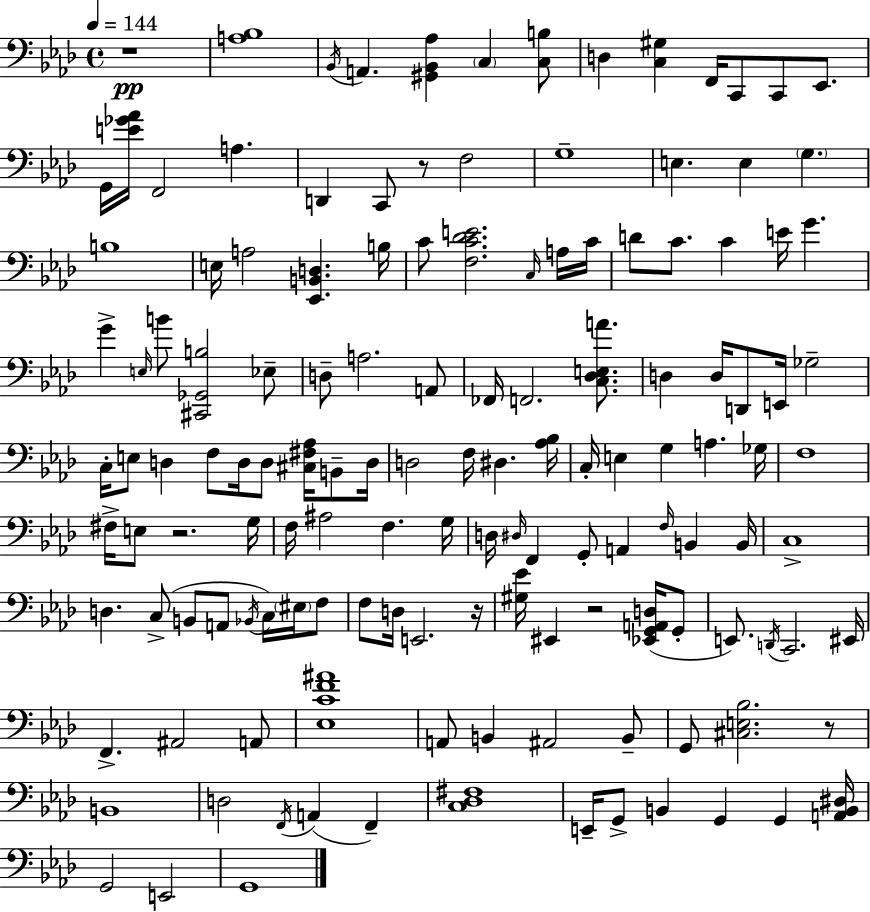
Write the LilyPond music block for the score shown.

{
  \clef bass
  \time 4/4
  \defaultTimeSignature
  \key aes \major
  \tempo 4 = 144
  r1\pp | <a bes>1 | \acciaccatura { bes,16 } a,4. <gis, bes, aes>4 \parenthesize c4 <c b>8 | d4 <c gis>4 f,16 c,8 c,8 ees,8. | \break g,16 <e' ges' aes'>16 f,2 a4. | d,4 c,8 r8 f2 | g1-- | e4. e4 \parenthesize g4. | \break b1 | e16 a2 <ees, b, d>4. b16 | c'8 <f c' des' e'>2. \grace { c16 } a16 c'16 | d'8 c'8. c'4 e'16 g'4. | \break g'4-> \grace { e16 } b'8 <cis, ges, b>2 ees8-- | d8-- a2. a,8 | fes,16 f,2. <c des e a'>8. | d4 d16 d,8 e,16 ges2-- | \break c16-. e8 d4 f8 d16 d8 <cis fis aes>16 b,8-- d16 | d2 f16 dis4. <aes bes>16 | c16-. e4 g4 a4. ges16 | f1 | \break fis16-> e8 r2. g16 | f16 ais2 f4. g16 | d16 \grace { dis16 } f,4 g,8-. a,4 \grace { f16 } b,4 b,16 | c1-> | \break d4. c8->( b,8 a,8 \acciaccatura { bes,16 }) c16 \parenthesize eis16 f8 | f8 d16 e,2. r16 | <gis ees'>16 eis,4 r2 <ees, g, a, d>16( g,8-. | e,8.) \acciaccatura { d,16 } c,2. eis,16 | \break f,4.-> ais,2 a,8 | <ees c' f' ais'>1 | a,8 b,4 ais,2 b,8-- | g,8 <cis e bes>2. r8 | \break b,1 | d2 \acciaccatura { f,16 }( a,4 f,4--) | <c des fis>1 | e,16-- g,8-> b,4 g,4 g,4 <a, b, dis>16 | \break g,2 e,2 | g,1 | \bar "|."
}